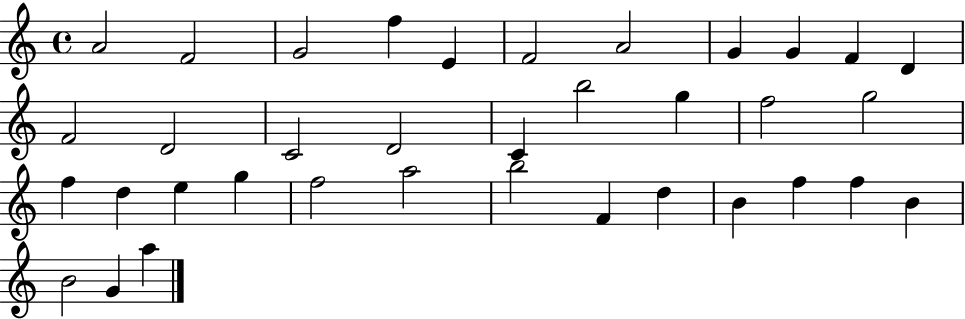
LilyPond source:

{
  \clef treble
  \time 4/4
  \defaultTimeSignature
  \key c \major
  a'2 f'2 | g'2 f''4 e'4 | f'2 a'2 | g'4 g'4 f'4 d'4 | \break f'2 d'2 | c'2 d'2 | c'4 b''2 g''4 | f''2 g''2 | \break f''4 d''4 e''4 g''4 | f''2 a''2 | b''2 f'4 d''4 | b'4 f''4 f''4 b'4 | \break b'2 g'4 a''4 | \bar "|."
}